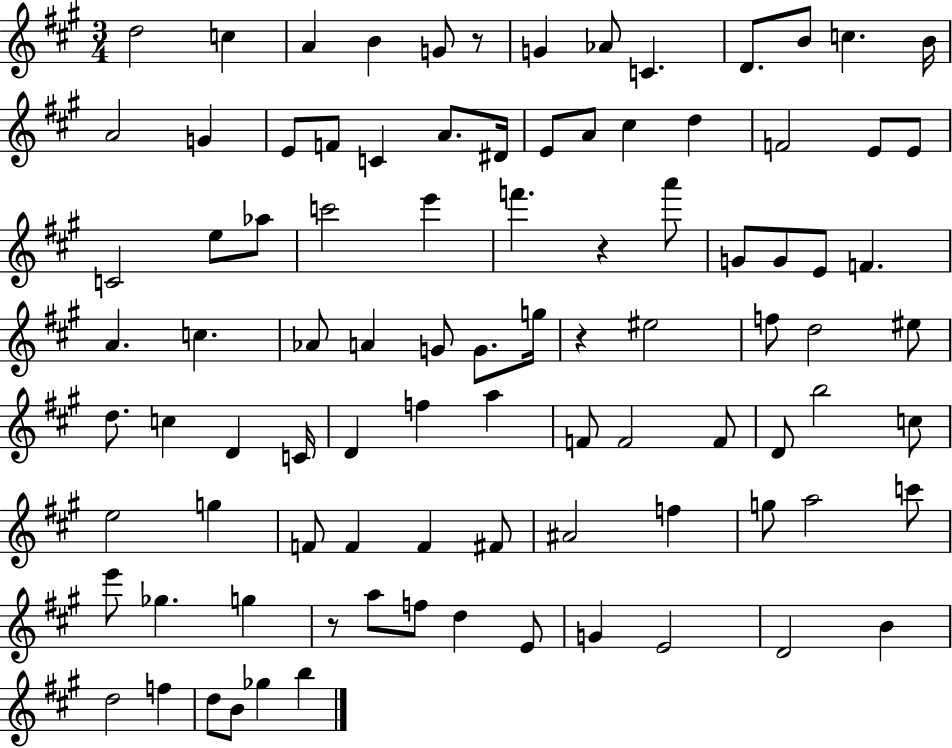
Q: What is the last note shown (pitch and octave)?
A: B5